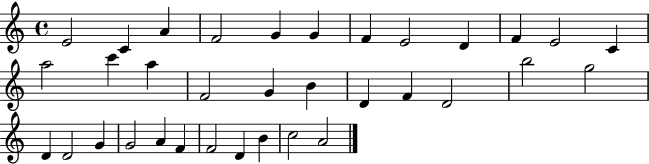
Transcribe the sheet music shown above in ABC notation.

X:1
T:
M:C
L:1/8
K:C
E4 C2 A2 | F4 G2 G2 | F2 E4 D2 | F2 E4 C2 |
a4 c'2 a2 | F4 G2 B2 | D2 F2 D4 | b4 g4 |
D2 D4 G2 | G4 A2 F2 | F4 D2 B2 | c4 A4 |]